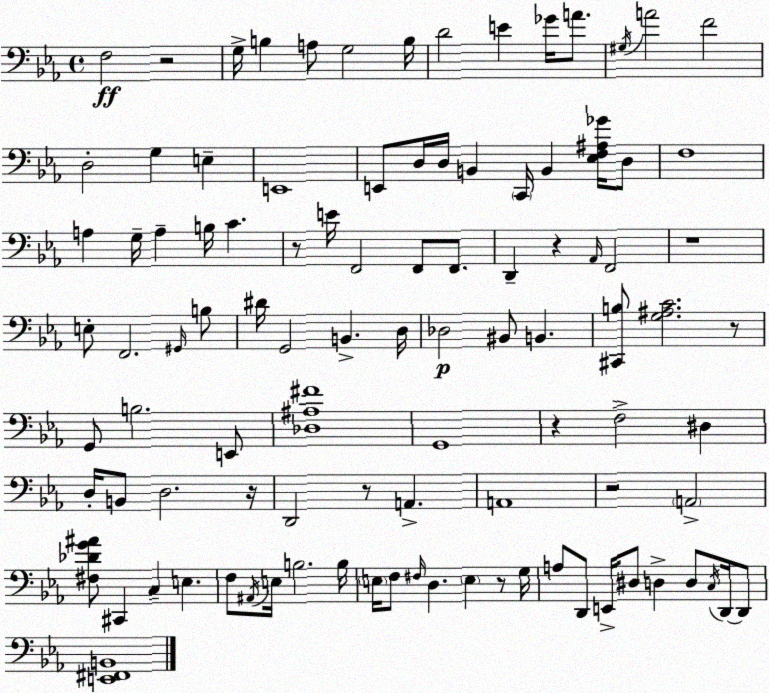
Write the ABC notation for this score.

X:1
T:
M:C
L:1/8
K:Cm clef=bass
!ff!F,4 z4 | !accent!G,/2 =B,2 =A, G,4 =B,/2 | D4 =E2 _G/2 =A3/2 | {/^G,/2} =A4 F4 |
.D,4 G,2 !tenuto!=E,2 | =E,,8 | =E,, D,/2 D,/2 =B,,2 C,,/2 =B,,2 [_E,F,^A,_G]/2 D, | F,8 |
=A,2 !tenuto!G,/2 !tenuto!=A,2 =B,/2 C3 | z =E/2 F,,4 F,, F,,3/2 | !tenuto!D,,2 z2 {A,,/2} F,,4 | z8 |
.=E, F,,6 {^G,,/2} =B, | ^D/2 G,,4 !accent!=B,,3 =D,/2 | !p!_D,4 ^B,, =B,,3 | [^C,,=B,] [G,^A,=C]6 z |
G,, =B,6 =E,, | [_D,^A,^F]8 | G,,8 | z2 !accent!F,4 ^D,2 |
.D,/2 =B,, D,6 z/2 | D,,4 z !accent!=A,,3 | =A,,8 | z4 !accent!=A,,4 |
[^F,_DG^A] ^C,,2 !tenuto!=C,2 =E,3 | F, {/^A,,/2} =E,/2 =B,6 =B,/2 | =E,/2 F, {^F,/2} D,3 =E,2 z G,/2 | =A, D,, !accent!=E,,/2 ^D, !accent!=D,2 =D, {/C,/2} =D,,/2- =D,, |
[=E,,^F,,=B,,]8 |]